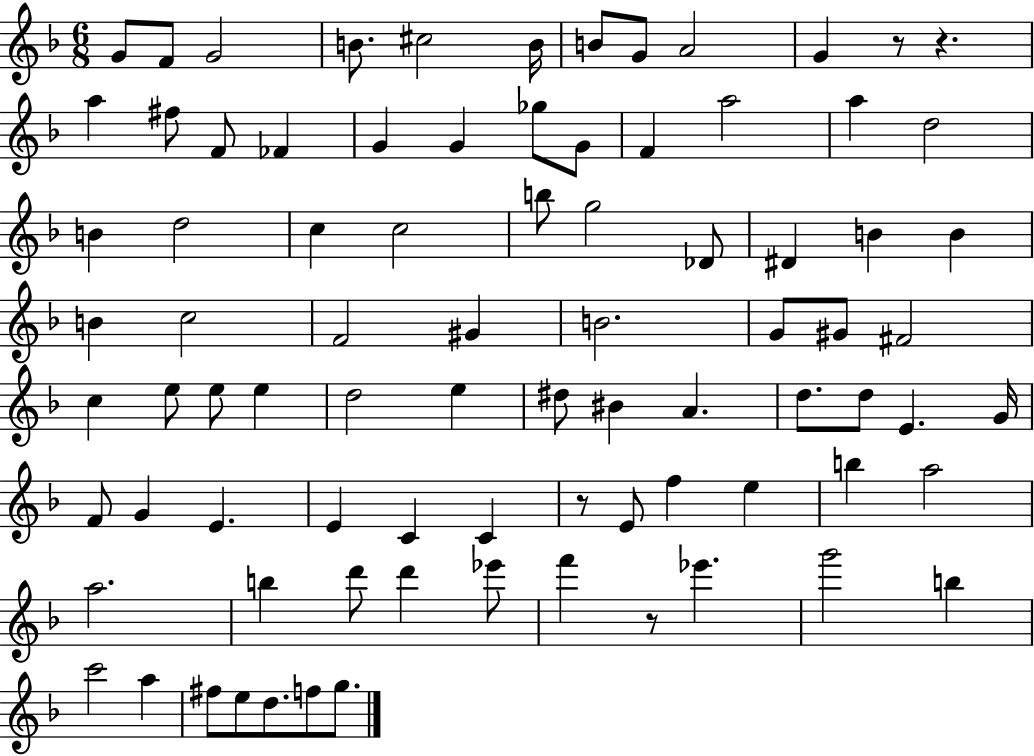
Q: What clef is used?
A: treble